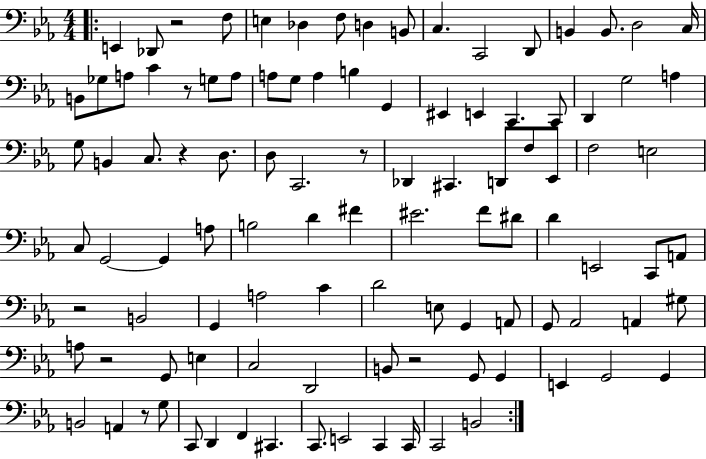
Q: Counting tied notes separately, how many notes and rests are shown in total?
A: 104